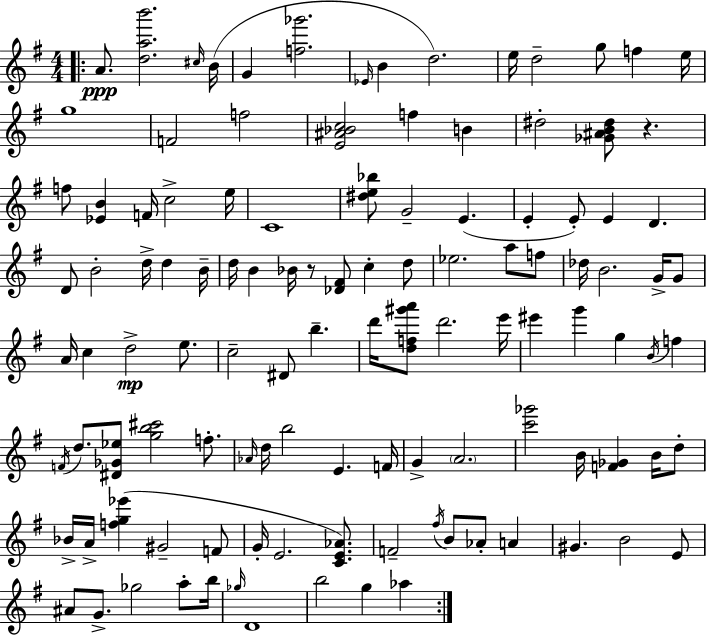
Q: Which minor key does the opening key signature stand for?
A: E minor